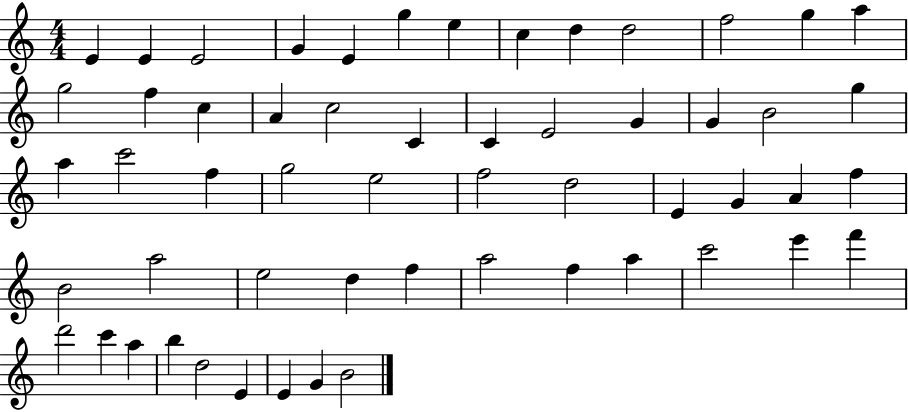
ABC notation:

X:1
T:
M:4/4
L:1/8
K:C
E2 E2 E4 | G2 E2 g2 e2 | c2 d2 d4 | f4 g2 a2 |
g4 f2 c2 | A2 c4 C2 | C2 E4 G2 | G2 B4 g2 |
a2 c'4 f2 | g4 e4 | f4 d4 | E2 G2 A2 f2 |
B4 a4 | e4 d2 f2 | a4 f2 a2 | c'4 e'2 f'2 |
d'4 c'2 a2 | b2 d4 E2 | E2 G2 B4 |]